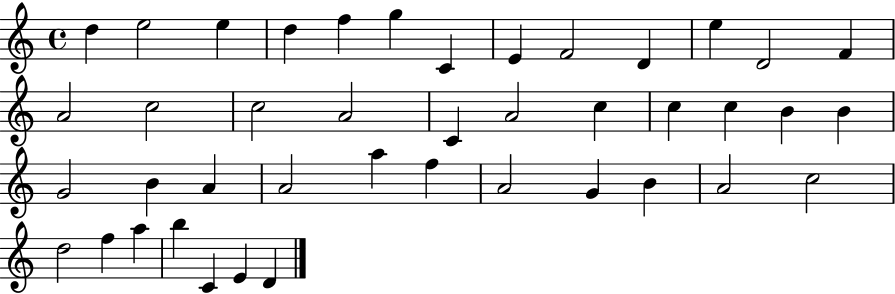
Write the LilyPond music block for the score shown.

{
  \clef treble
  \time 4/4
  \defaultTimeSignature
  \key c \major
  d''4 e''2 e''4 | d''4 f''4 g''4 c'4 | e'4 f'2 d'4 | e''4 d'2 f'4 | \break a'2 c''2 | c''2 a'2 | c'4 a'2 c''4 | c''4 c''4 b'4 b'4 | \break g'2 b'4 a'4 | a'2 a''4 f''4 | a'2 g'4 b'4 | a'2 c''2 | \break d''2 f''4 a''4 | b''4 c'4 e'4 d'4 | \bar "|."
}